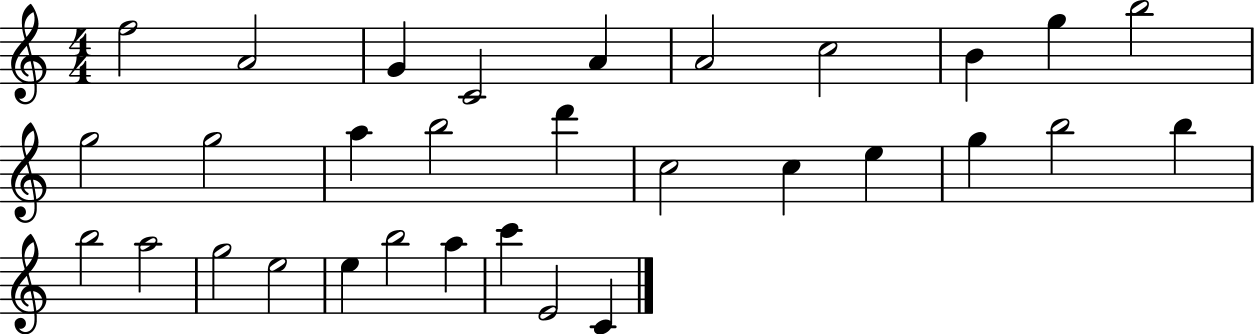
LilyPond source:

{
  \clef treble
  \numericTimeSignature
  \time 4/4
  \key c \major
  f''2 a'2 | g'4 c'2 a'4 | a'2 c''2 | b'4 g''4 b''2 | \break g''2 g''2 | a''4 b''2 d'''4 | c''2 c''4 e''4 | g''4 b''2 b''4 | \break b''2 a''2 | g''2 e''2 | e''4 b''2 a''4 | c'''4 e'2 c'4 | \break \bar "|."
}